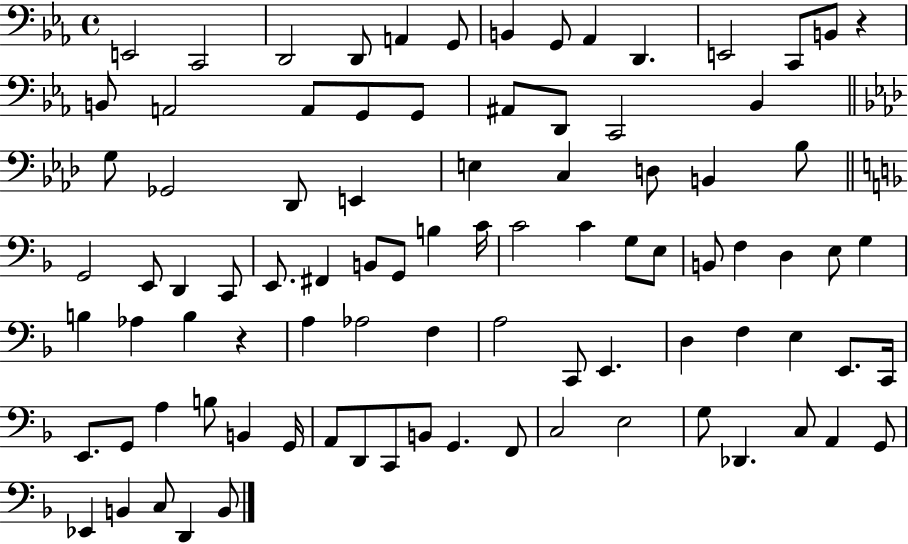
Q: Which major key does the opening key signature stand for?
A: Eb major